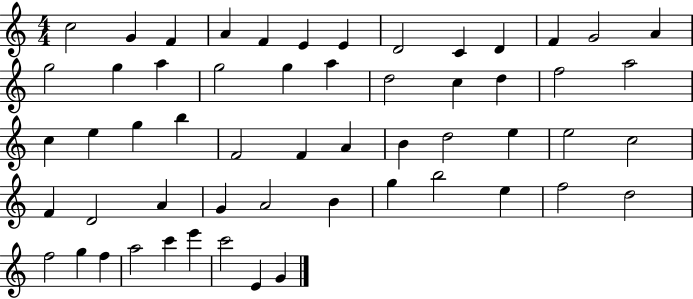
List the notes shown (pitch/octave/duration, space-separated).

C5/h G4/q F4/q A4/q F4/q E4/q E4/q D4/h C4/q D4/q F4/q G4/h A4/q G5/h G5/q A5/q G5/h G5/q A5/q D5/h C5/q D5/q F5/h A5/h C5/q E5/q G5/q B5/q F4/h F4/q A4/q B4/q D5/h E5/q E5/h C5/h F4/q D4/h A4/q G4/q A4/h B4/q G5/q B5/h E5/q F5/h D5/h F5/h G5/q F5/q A5/h C6/q E6/q C6/h E4/q G4/q